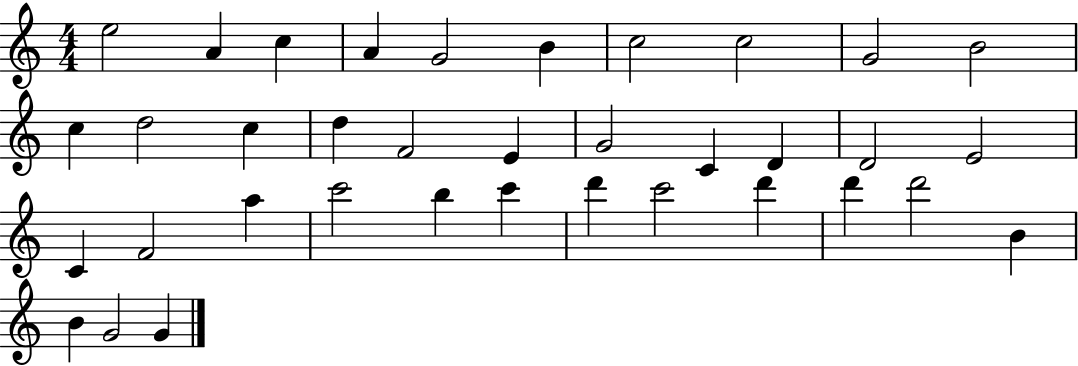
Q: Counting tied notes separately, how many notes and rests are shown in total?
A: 36